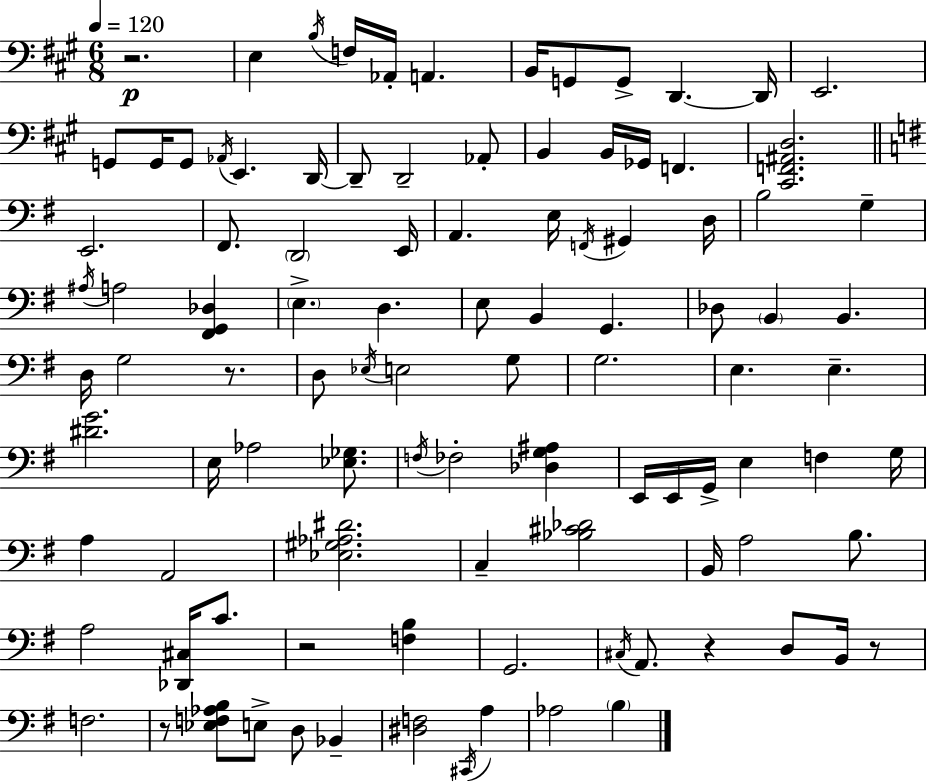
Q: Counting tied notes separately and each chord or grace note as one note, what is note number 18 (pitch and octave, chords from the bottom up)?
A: D2